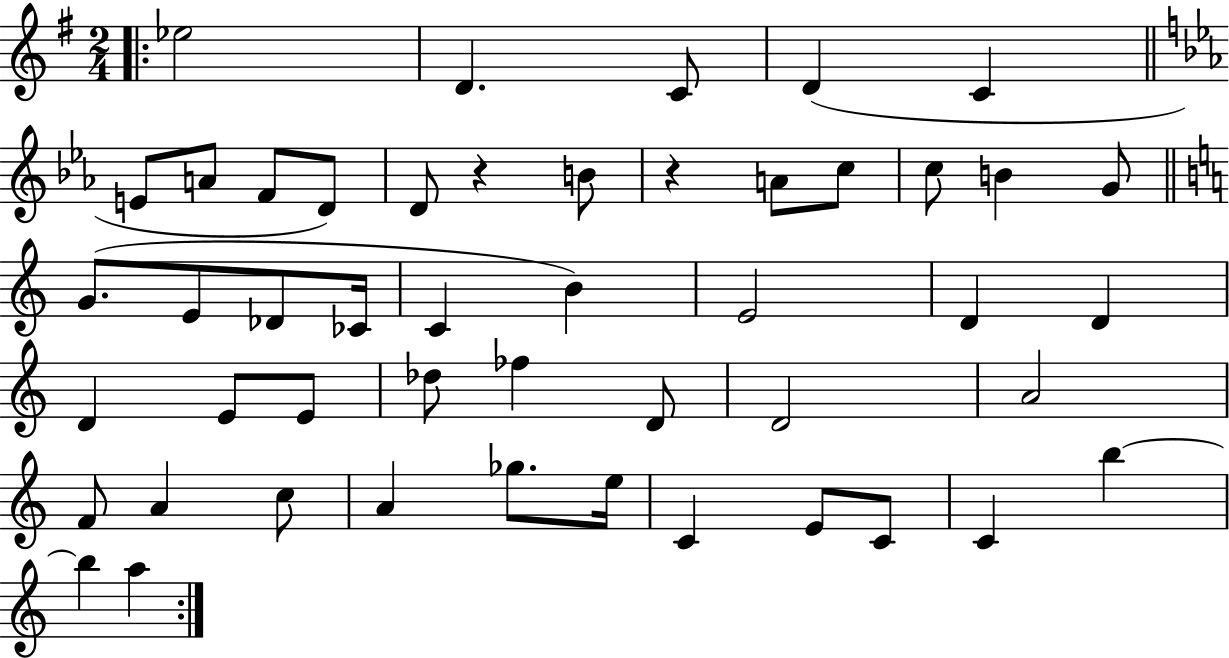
{
  \clef treble
  \numericTimeSignature
  \time 2/4
  \key g \major
  \repeat volta 2 { \bar ".|:" ees''2 | d'4. c'8 | d'4( c'4 | \bar "||" \break \key ees \major e'8 a'8 f'8 d'8) | d'8 r4 b'8 | r4 a'8 c''8 | c''8 b'4 g'8 | \break \bar "||" \break \key c \major g'8.( e'8 des'8 ces'16 | c'4 b'4) | e'2 | d'4 d'4 | \break d'4 e'8 e'8 | des''8 fes''4 d'8 | d'2 | a'2 | \break f'8 a'4 c''8 | a'4 ges''8. e''16 | c'4 e'8 c'8 | c'4 b''4~ | \break b''4 a''4 | }
}